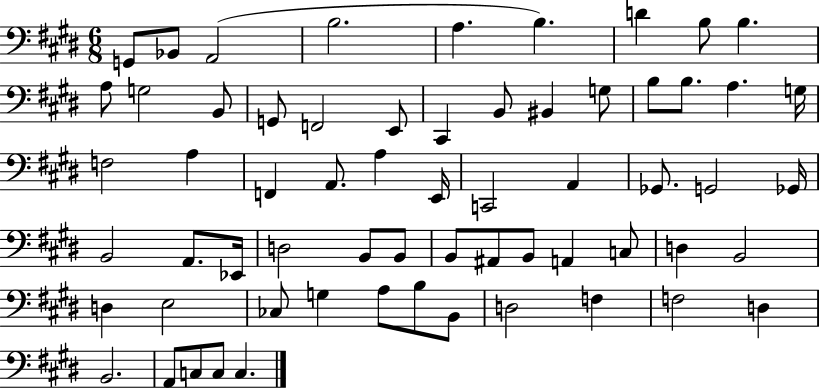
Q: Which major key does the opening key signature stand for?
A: E major